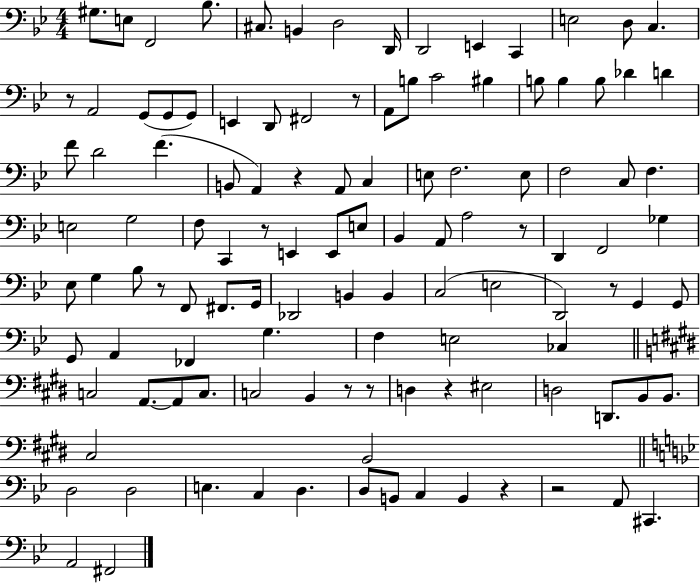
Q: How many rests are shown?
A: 12